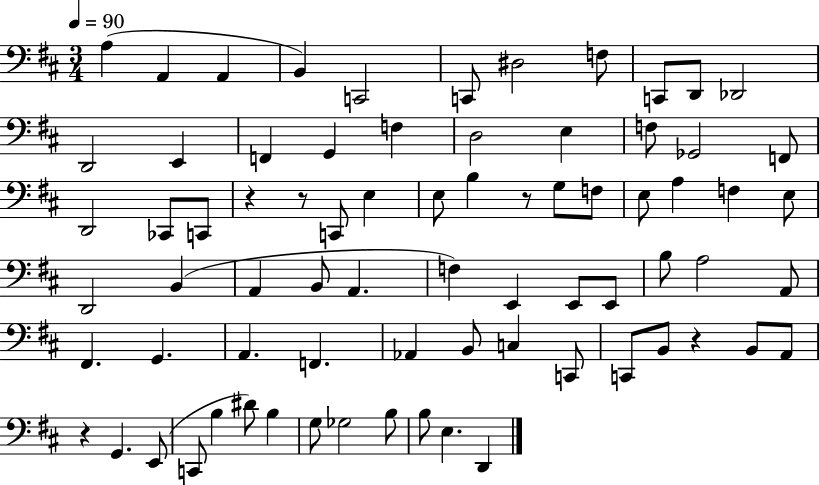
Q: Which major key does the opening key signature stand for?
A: D major